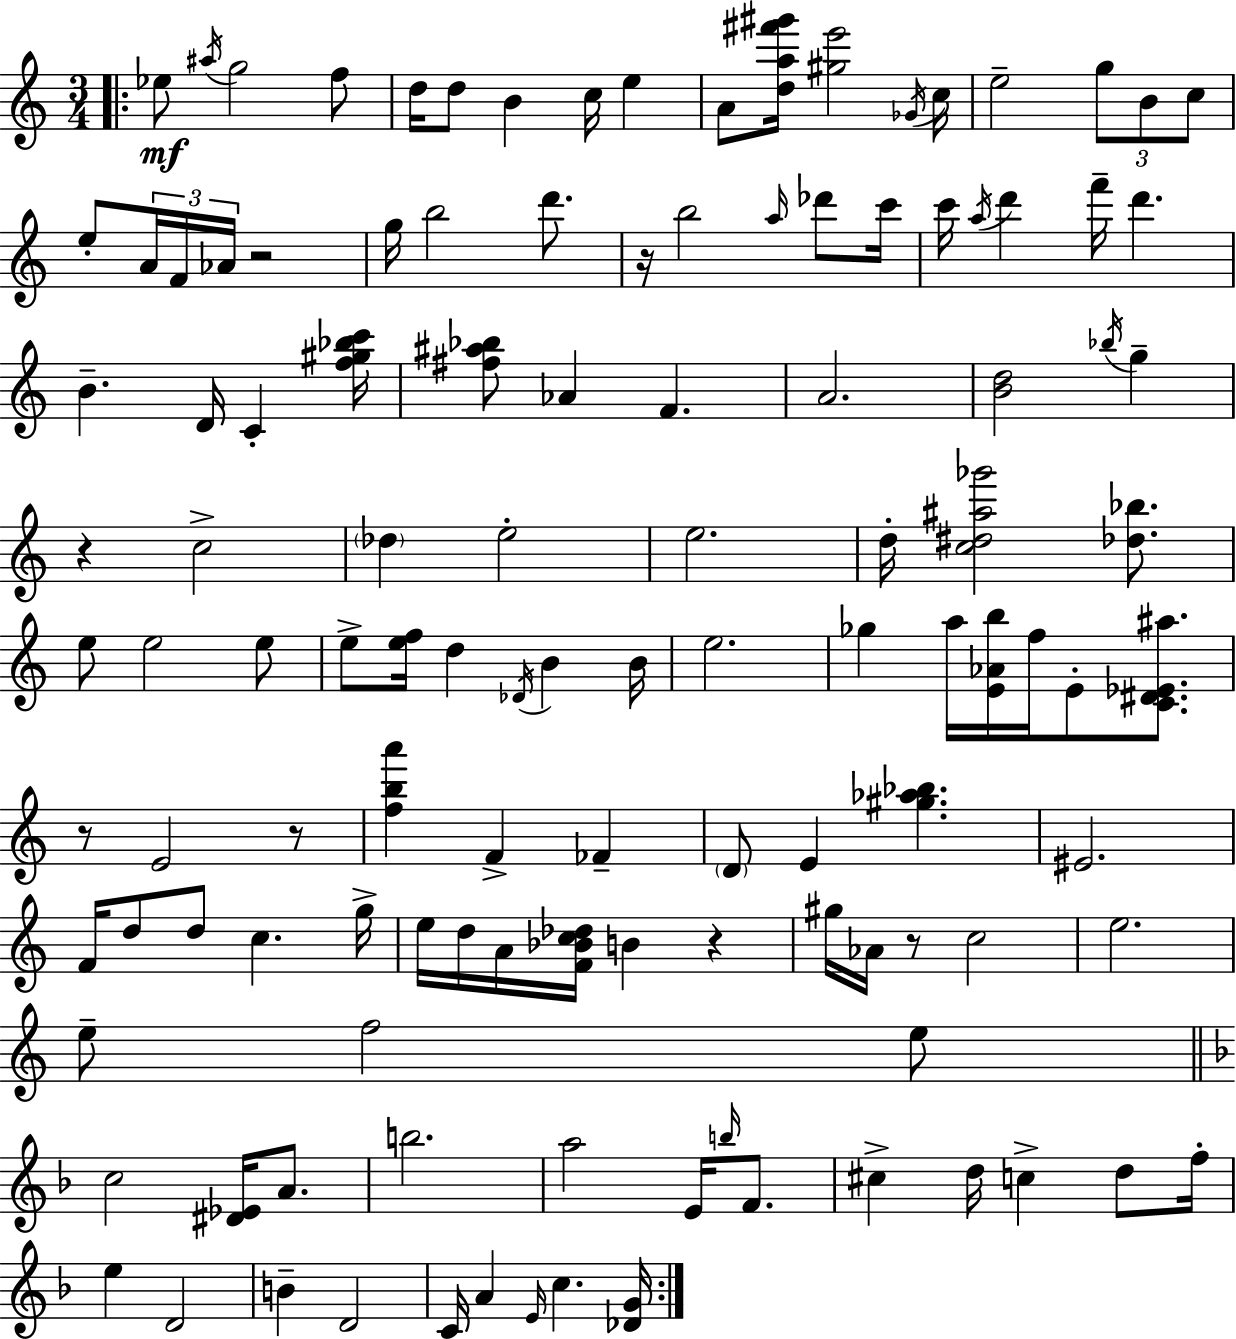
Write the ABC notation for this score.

X:1
T:
M:3/4
L:1/8
K:C
|: !mf!_e {/^a/2} g4 f | d/2 d B2 c/2 e2 | A [da^f'^g']/2 [^ge']4 {/_G/2} c/2 | !tenuto!e4 (3g B c |
.e (3A/2 F/2 _A/2 z4 | g/2 b4 d'3/2 | z/2 b4 {a/2} _d' c'/2 | c'/2 {/a/2} d'2 !tenuto!f'/2 d'3 |
!tenuto!B3 D/2 .C2 [f^g_bc']/2 | [^f^a_b] _A2 =F3 | A6 | [Bd]4 {/_b/2} !tenuto!g2 |
z2 !accent!c4 | _d2 .e4 | e6 | .d/2 [c^d^a_g']4 [_d_b]3/2 |
e e4 e | !accent!e [ef]/2 d2 {/_D/2} B2 B/2 | e6 | _g2 a/2 [E_Ab]/2 f/2 .E [C^D_E^a]3/2 |
z E4 z | [fba']2 !accent!F2 !tenuto!_F2 | D E2 [^g_a_b]3 | ^E6 |
F/2 d d c3 !accent!g/2 | e/2 d/2 A/2 [F_Bc_d]/2 =B2 z2 | ^g/2 _A/2 z c4 | e6 |
!tenuto!e f4 e ||
K:F
c4 [^D_E]/2 A3/2 | =b6 | a4 E/2 {=b/2} F3/2 | !accent!^c2 d/2 !accent!=c2 d .f/2 |
e2 D4 | !tenuto!=B2 D4 | C/2 A2 {E/2} c3 [_DG]/2 :|